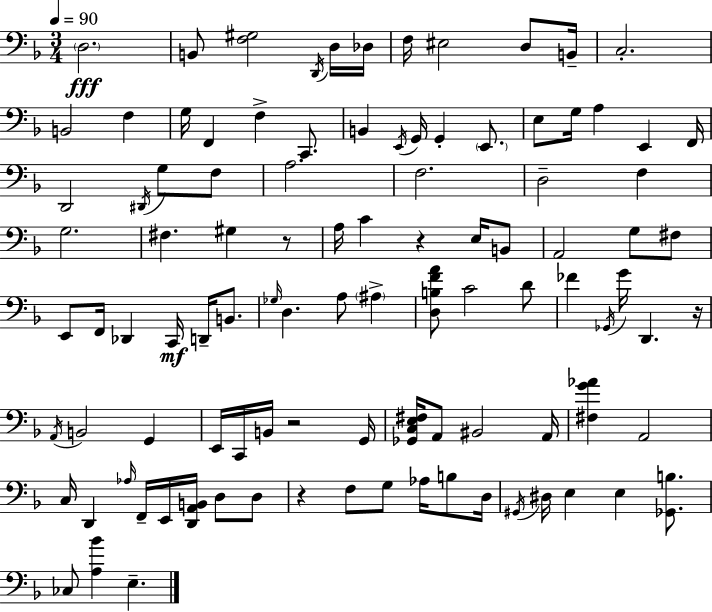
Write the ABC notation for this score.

X:1
T:
M:3/4
L:1/8
Q:1/4=90
K:F clef=bass
!fff!D,6 | =B,, [F,^G,]4 {/D,,/2} D,/2 _D,/2 | F,/2 ^E,4 D, !tenuto!=B,,/2 | .C,6 |
=B,,4 F,2 | G,/2 F,,2 !accent!F,2 C,,3/2 | =B,,2 {/E,,/2} G,,/2 .G,,2 E,,3/2 | E, G,/2 A,2 E,,2 F,,/2 |
D,,4 {/^D,,/2} G, F, | A,6 | F,6 | !tenuto!D,4 F,2 |
G,6 | ^F,3 ^G,2 z | A,/2 C2 z2 E,/2 =B,, | A,,4 G, ^F, |
E,, F,,/2 _D,,2 !mf!C,,/2 !tenuto!=D,,/2 =B,,3/2 | {_G,/2} D,3 A, !accent!^A,2 | [D,=B,FA] C4 D | _F2 {/_G,,/2} =G/2 D,,3 z/2 |
{/A,,/2} =B,,4 G,,2 | E,,/2 C,,/2 =B,,/2 z4 G,,/2 | [_G,,C,E,^F,]/2 A,, ^B,,4 A,,/2 | [^F,G_A]2 =A,,4 |
C,/2 D,,2 {_A,/2} !tenuto!F,,/2 E,,/2 [D,,=A,,=B,,]/2 D, D, | z2 F, G, _A,/2 =B, D,/2 | {/^G,,/2} ^D,/2 E,2 E,2 [_G,,=B,]3/2 | _C, [A,B]2 !tenuto!E,3 |]